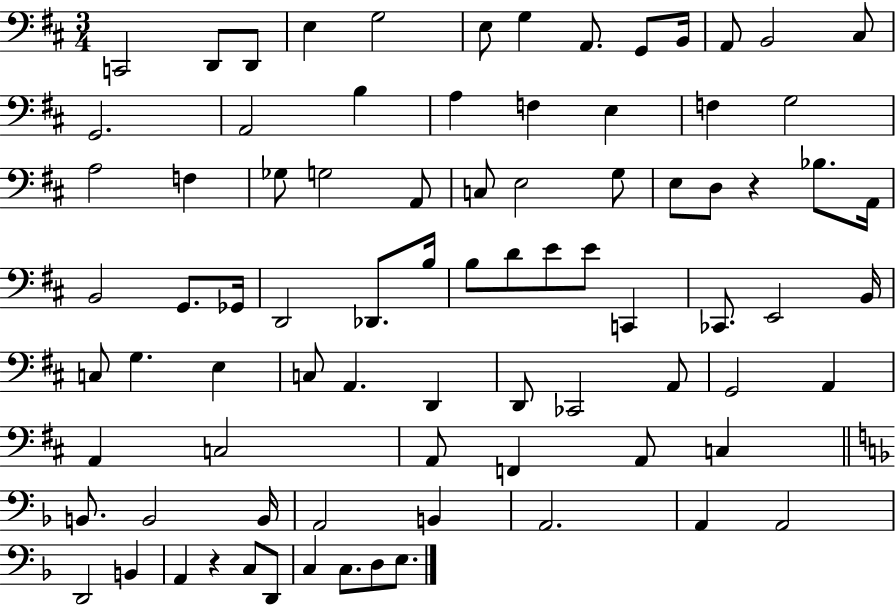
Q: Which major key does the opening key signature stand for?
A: D major